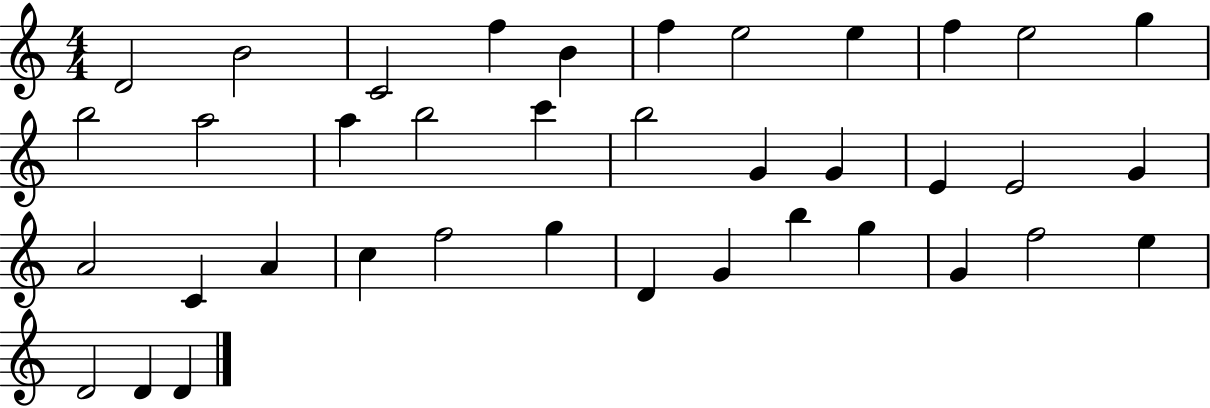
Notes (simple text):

D4/h B4/h C4/h F5/q B4/q F5/q E5/h E5/q F5/q E5/h G5/q B5/h A5/h A5/q B5/h C6/q B5/h G4/q G4/q E4/q E4/h G4/q A4/h C4/q A4/q C5/q F5/h G5/q D4/q G4/q B5/q G5/q G4/q F5/h E5/q D4/h D4/q D4/q